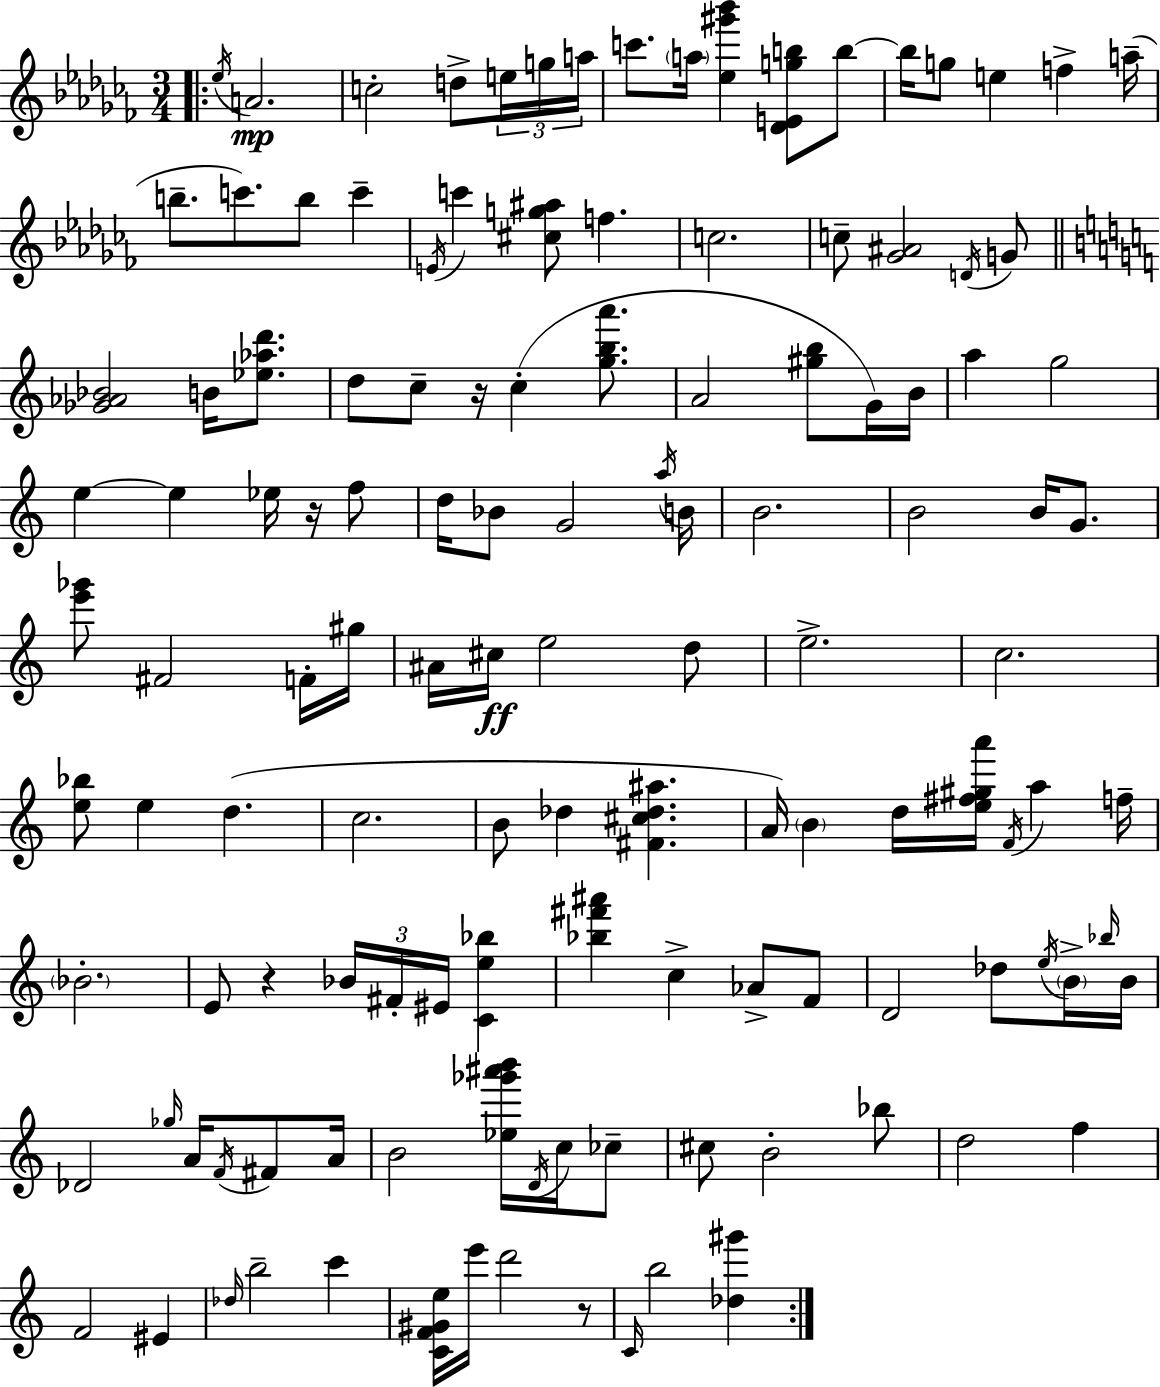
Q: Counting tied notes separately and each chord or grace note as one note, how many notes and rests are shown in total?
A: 127